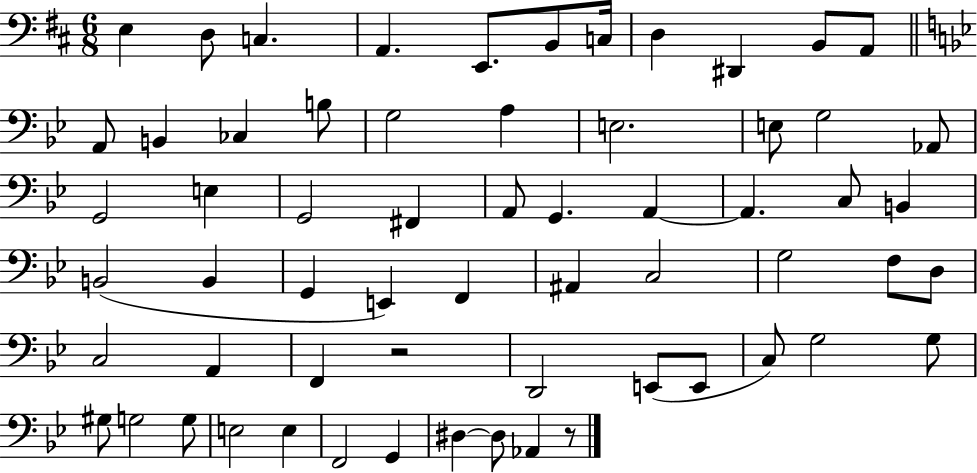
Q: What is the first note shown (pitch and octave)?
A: E3